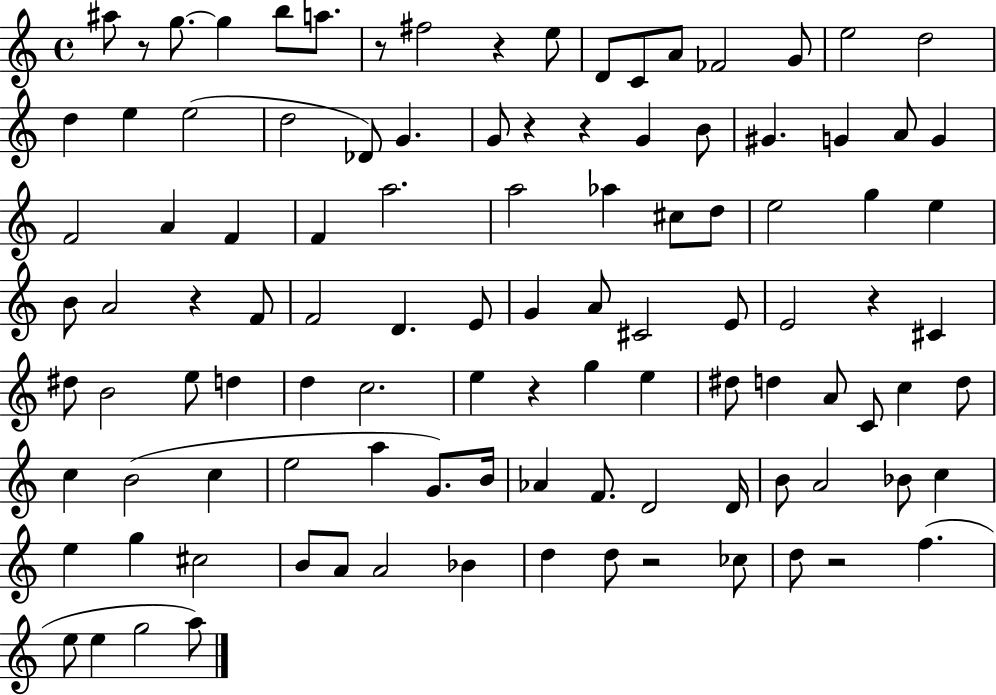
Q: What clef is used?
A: treble